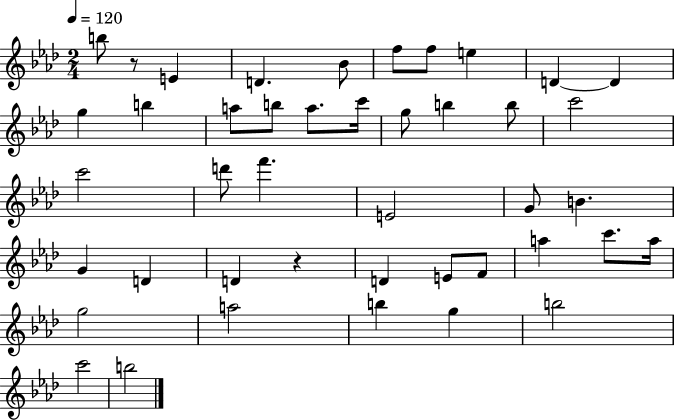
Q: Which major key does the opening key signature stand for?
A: Ab major